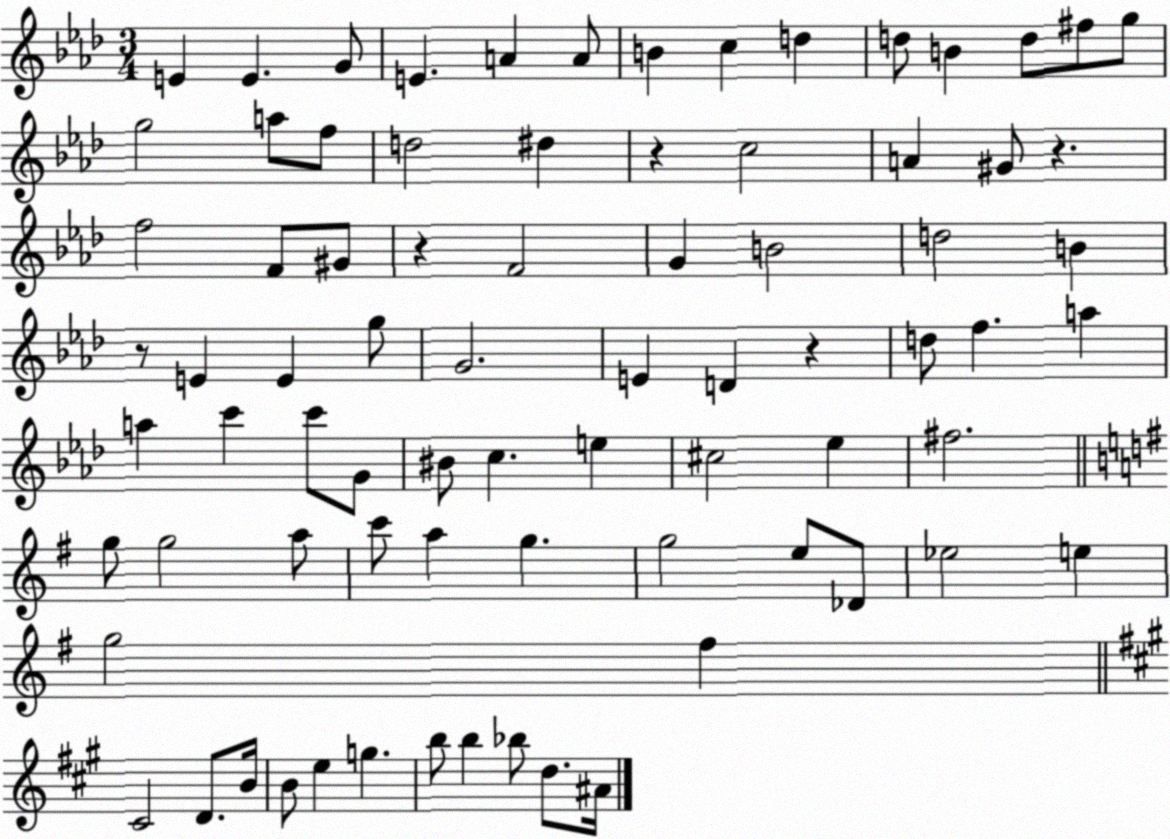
X:1
T:
M:3/4
L:1/8
K:Ab
=E2 =E3 G | =E3 =A2 =A | =B2 c2 =d2 | =d =B2 =d ^f g |
g4 =a f | =d4 ^d2 | z2 c4 | =A2 ^G z3 |
f4 F ^G | z2 F4 | G2 =B4 | =d4 =B2 |
z =E2 =E2 g | G6 | =E2 =D2 z2 | =d f3 =a2 |
=a2 c'2 c' G | ^B c3 =e2 | ^c4 e2 | ^f6 ||
K:G
g g4 a | c' a2 g3 | g4 e _D | _e4 =e2 |
g4 f2 ||
K:A
C4 D3/2 B/2 | B e2 =g3 | b b2 _b d3/2 ^A/2 |]